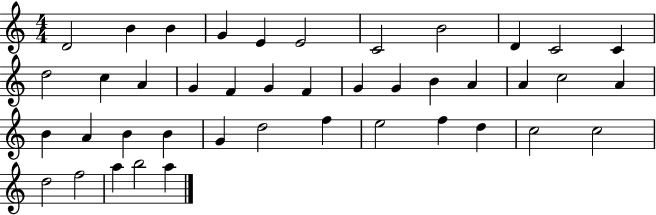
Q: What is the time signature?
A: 4/4